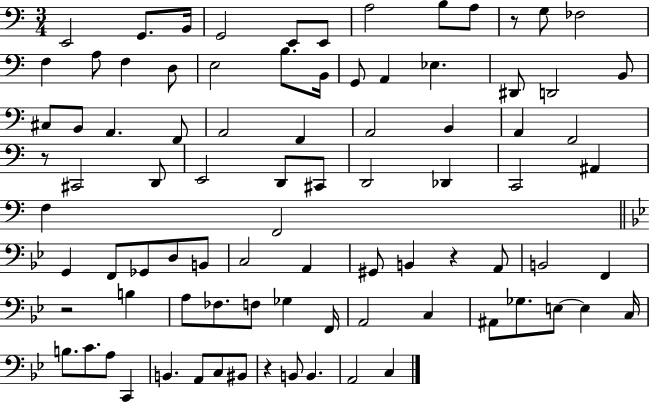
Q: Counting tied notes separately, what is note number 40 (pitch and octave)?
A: D2